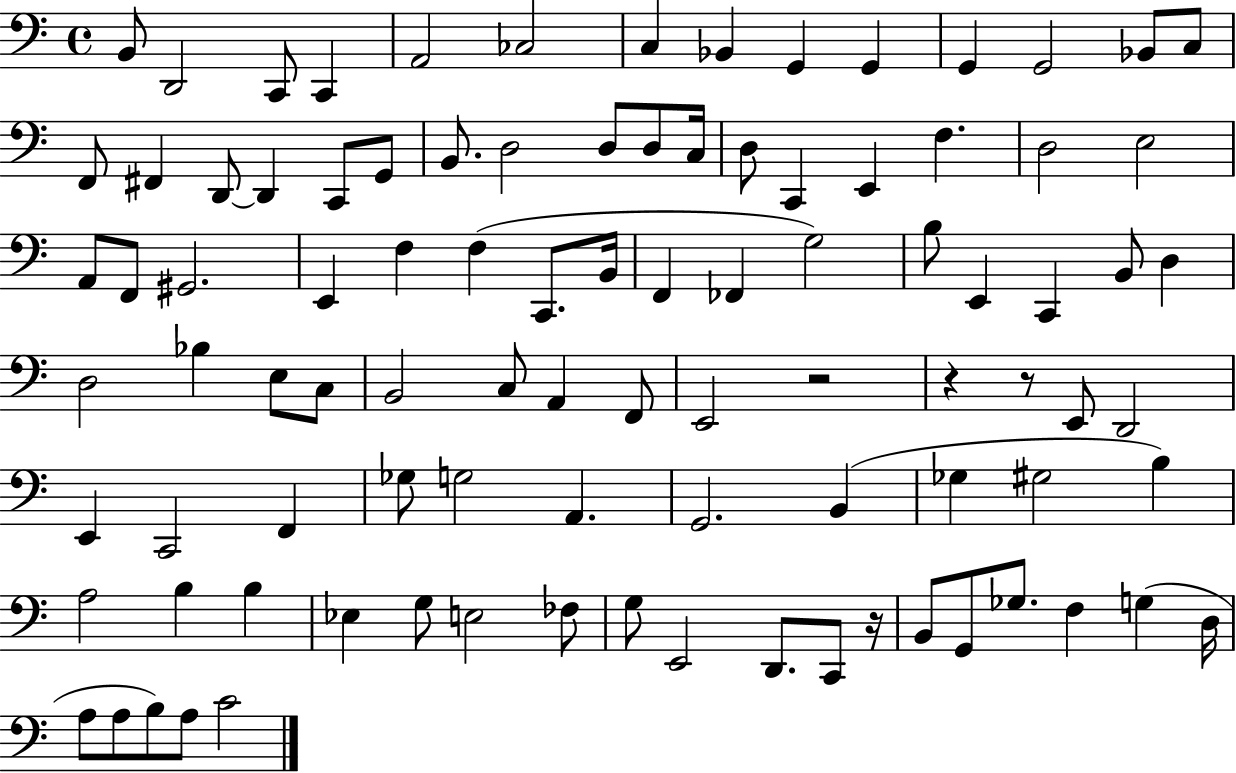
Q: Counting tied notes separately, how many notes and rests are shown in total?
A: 95